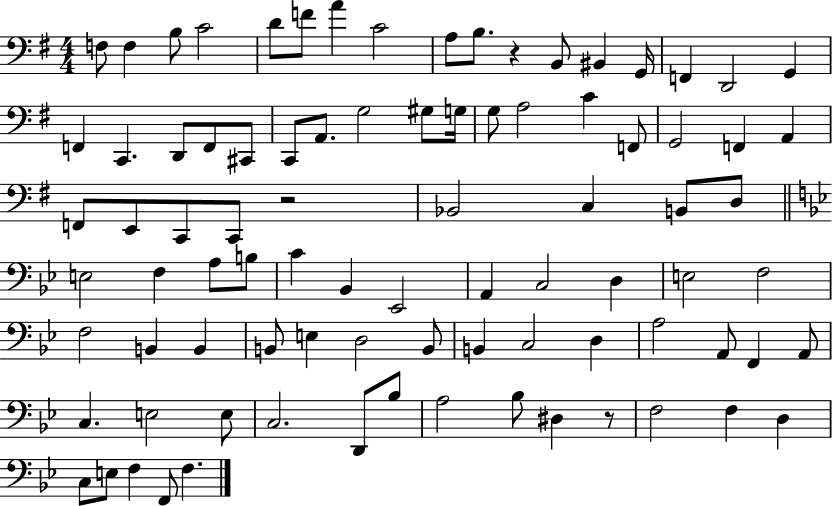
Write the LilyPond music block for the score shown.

{
  \clef bass
  \numericTimeSignature
  \time 4/4
  \key g \major
  f8 f4 b8 c'2 | d'8 f'8 a'4 c'2 | a8 b8. r4 b,8 bis,4 g,16 | f,4 d,2 g,4 | \break f,4 c,4. d,8 f,8 cis,8 | c,8 a,8. g2 gis8 g16 | g8 a2 c'4 f,8 | g,2 f,4 a,4 | \break f,8 e,8 c,8 c,8 r2 | bes,2 c4 b,8 d8 | \bar "||" \break \key bes \major e2 f4 a8 b8 | c'4 bes,4 ees,2 | a,4 c2 d4 | e2 f2 | \break f2 b,4 b,4 | b,8 e4 d2 b,8 | b,4 c2 d4 | a2 a,8 f,4 a,8 | \break c4. e2 e8 | c2. d,8 bes8 | a2 bes8 dis4 r8 | f2 f4 d4 | \break c8 e8 f4 f,8 f4. | \bar "|."
}